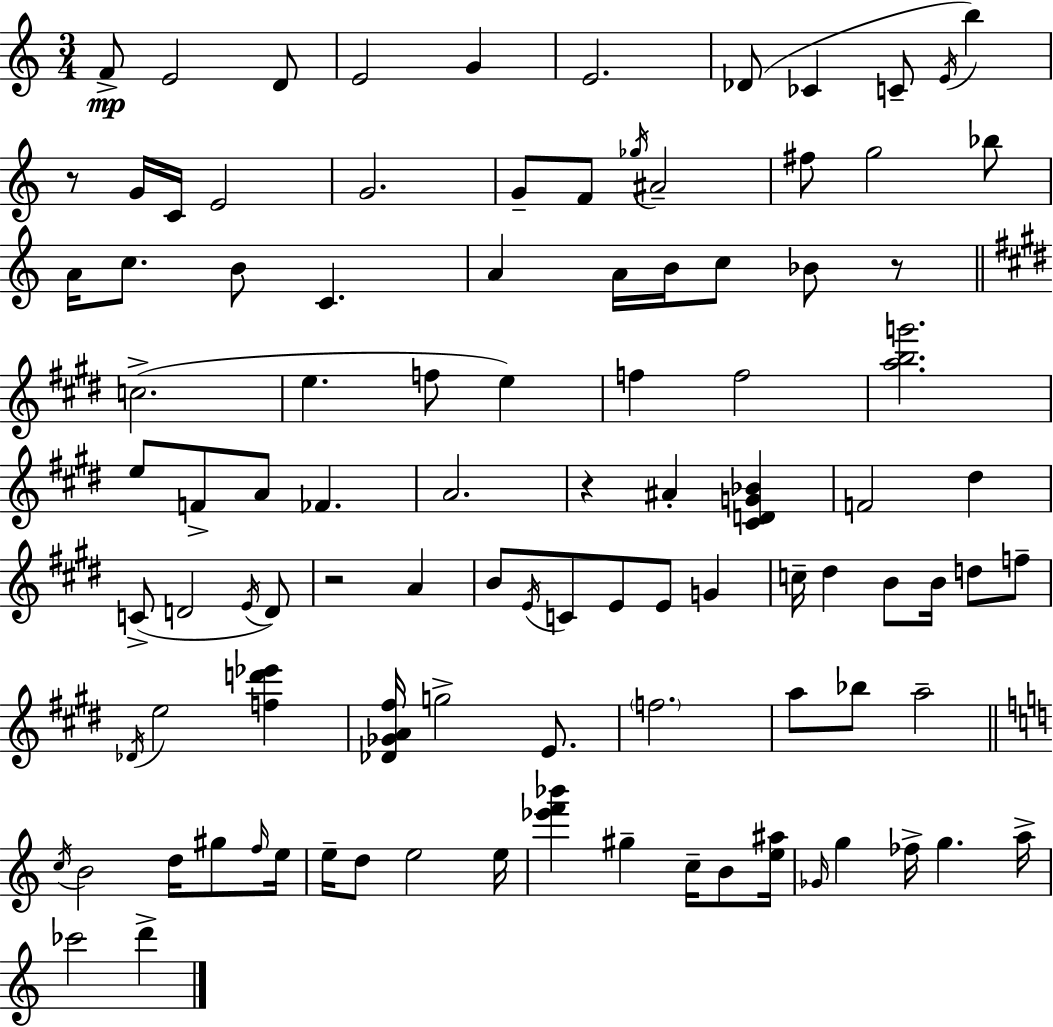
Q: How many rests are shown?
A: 4